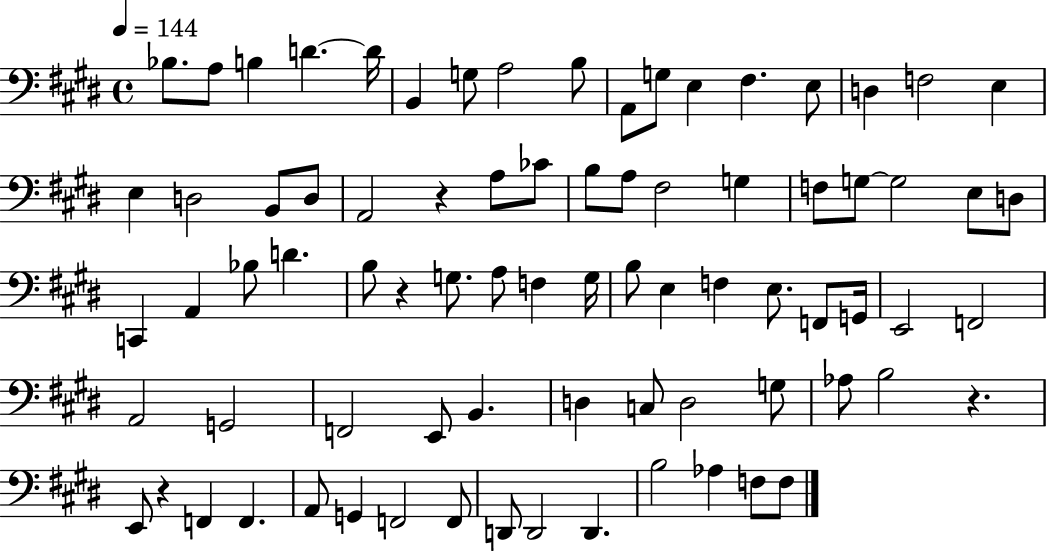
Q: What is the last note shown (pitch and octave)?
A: F3